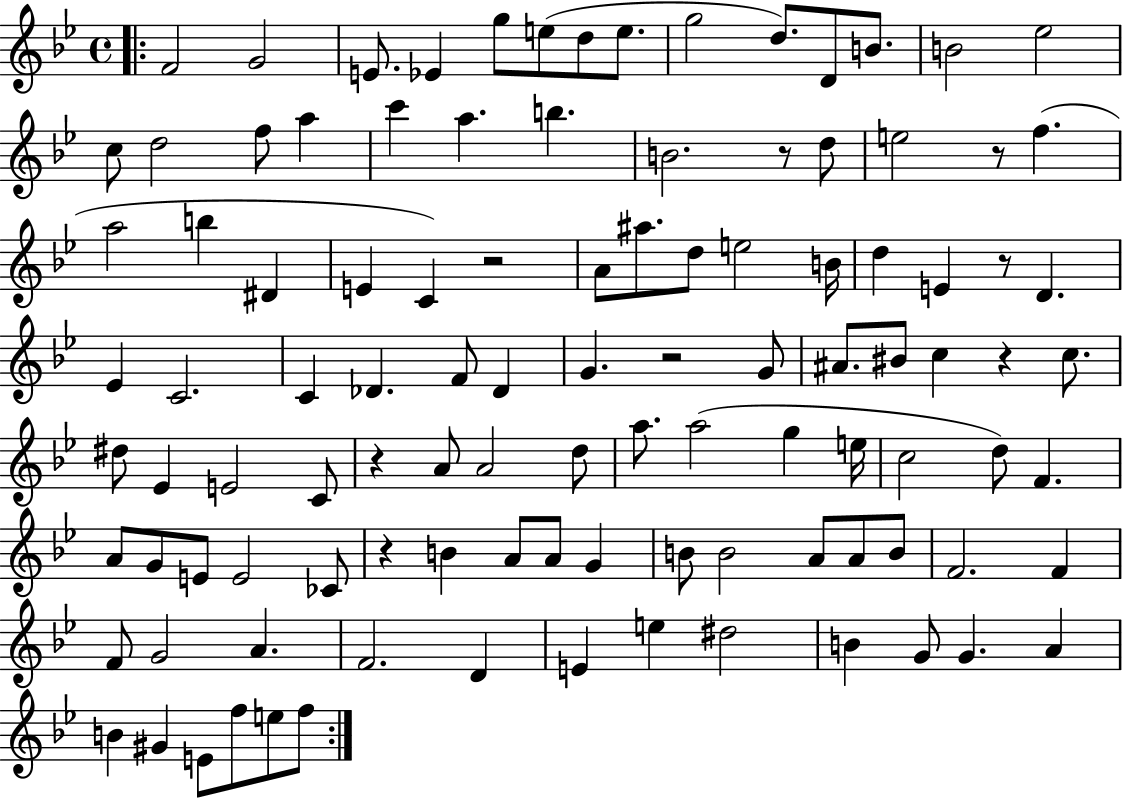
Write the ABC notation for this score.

X:1
T:
M:C
L:1/8
K:Bb
|: F4 G4 | =E3/2 _E2 g (=e d =e3/2 | g4 d3/2) D =B3/2 | =B4 e4 |
c d4 f a2 | c'2 a3 =b3 | =B6 z d | =e4 z (f3 |
a4 =b2 ^D2 | =E2 C2) z4 | A ^a3/2 d =e4 =B/2 | d2 =E2 z D3 |
E2 C6 | C2 _D3 F _D2 | G3 z4 G | ^A3/2 ^B c2 z2 c3/2 |
^d E2 =E4 C | z2 A A4 d | a3/2 (a4 g2 =e/2 | c4 d) F3 |
A G =E =E4 _C | z2 =B2 A A G2 | =B =B4 A A =B | F6 F2 |
F G4 A3 | F6 D2 | =E2 =e2 ^d4 | =B2 G G3 A2 |
=B2 ^G2 =E f =e f :|